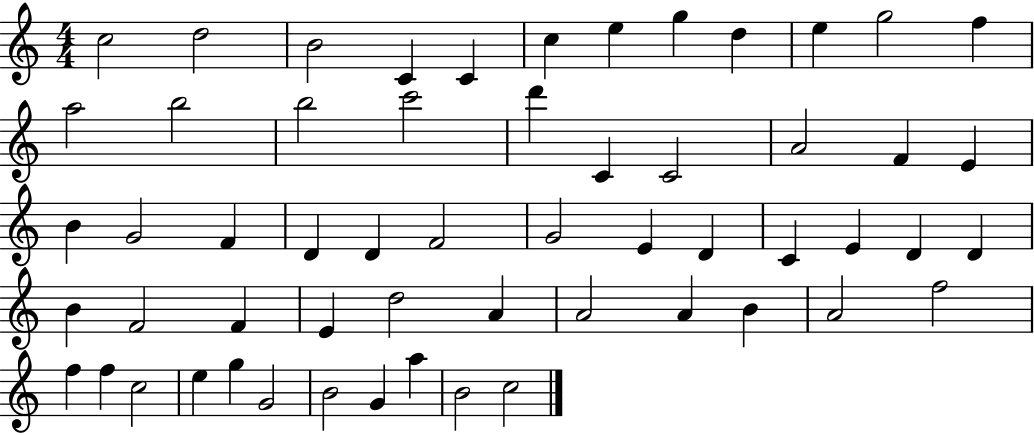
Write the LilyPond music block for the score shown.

{
  \clef treble
  \numericTimeSignature
  \time 4/4
  \key c \major
  c''2 d''2 | b'2 c'4 c'4 | c''4 e''4 g''4 d''4 | e''4 g''2 f''4 | \break a''2 b''2 | b''2 c'''2 | d'''4 c'4 c'2 | a'2 f'4 e'4 | \break b'4 g'2 f'4 | d'4 d'4 f'2 | g'2 e'4 d'4 | c'4 e'4 d'4 d'4 | \break b'4 f'2 f'4 | e'4 d''2 a'4 | a'2 a'4 b'4 | a'2 f''2 | \break f''4 f''4 c''2 | e''4 g''4 g'2 | b'2 g'4 a''4 | b'2 c''2 | \break \bar "|."
}